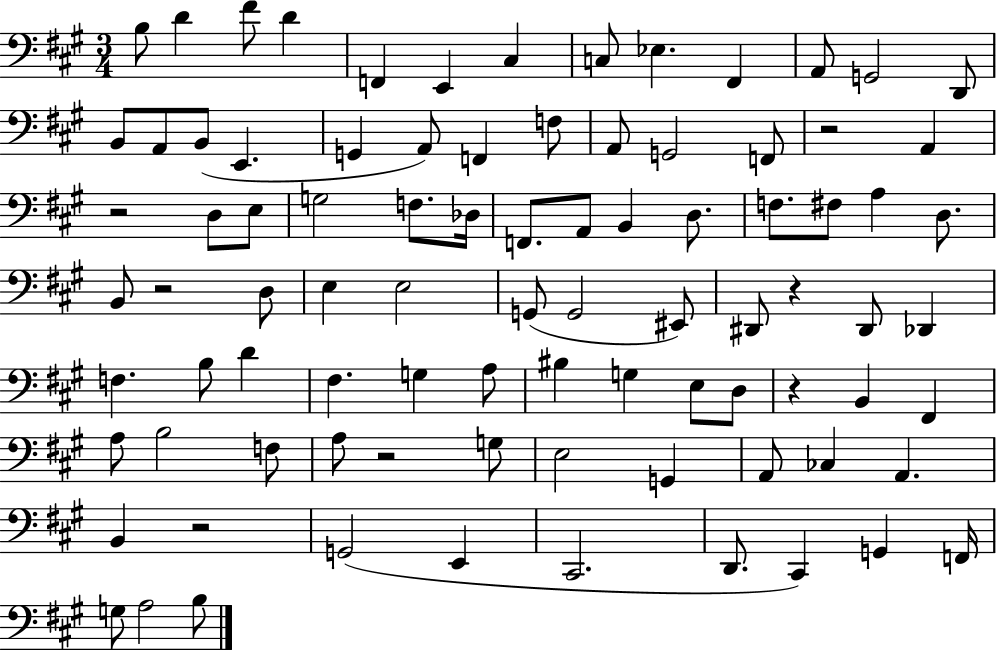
{
  \clef bass
  \numericTimeSignature
  \time 3/4
  \key a \major
  b8 d'4 fis'8 d'4 | f,4 e,4 cis4 | c8 ees4. fis,4 | a,8 g,2 d,8 | \break b,8 a,8 b,8( e,4. | g,4 a,8) f,4 f8 | a,8 g,2 f,8 | r2 a,4 | \break r2 d8 e8 | g2 f8. des16 | f,8. a,8 b,4 d8. | f8. fis8 a4 d8. | \break b,8 r2 d8 | e4 e2 | g,8( g,2 eis,8) | dis,8 r4 dis,8 des,4 | \break f4. b8 d'4 | fis4. g4 a8 | bis4 g4 e8 d8 | r4 b,4 fis,4 | \break a8 b2 f8 | a8 r2 g8 | e2 g,4 | a,8 ces4 a,4. | \break b,4 r2 | g,2( e,4 | cis,2. | d,8. cis,4) g,4 f,16 | \break g8 a2 b8 | \bar "|."
}